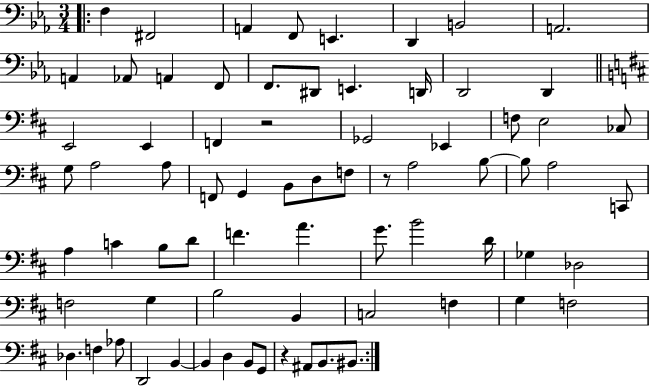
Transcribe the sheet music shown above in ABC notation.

X:1
T:
M:3/4
L:1/8
K:Eb clef=bass
|: F,2 ^F,,4 | =A,,2 F,, =E,,3 | D,,2 =B,,4 | =A,,6 |
=A,,2 _A,, =A,,2 F,, | F,,3/2 ^D,, =E,,3 =D,,/2 | D,,4 D,,2 ||
K:Bm clef=bass
E,,4 E,,2 | =F,,2 z4 | _G,,4 _E,,2 | =F, E,4 _C, |
G, A,4 A, | =F,, G,,2 B,, D, =F, | z A,4 B,- | B, A,4 =C,, |
A,2 =C2 B, D | =F3 A3 | G3/2 B4 D/2 | _G,2 _D,4 |
=F,4 G,2 | B,4 B,,2 | =C,4 =F,2 | G,2 =F,4 |
_D,3 =F,2 _A, | D,,4 B,,2- | B,,2 D,2 B,, G,, | z2 ^A,, B,,3/2 ^B,,3/2 :|